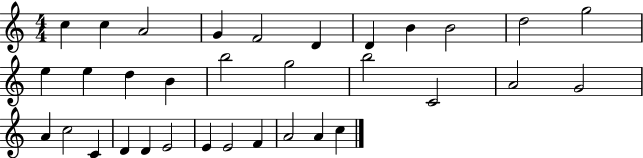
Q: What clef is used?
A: treble